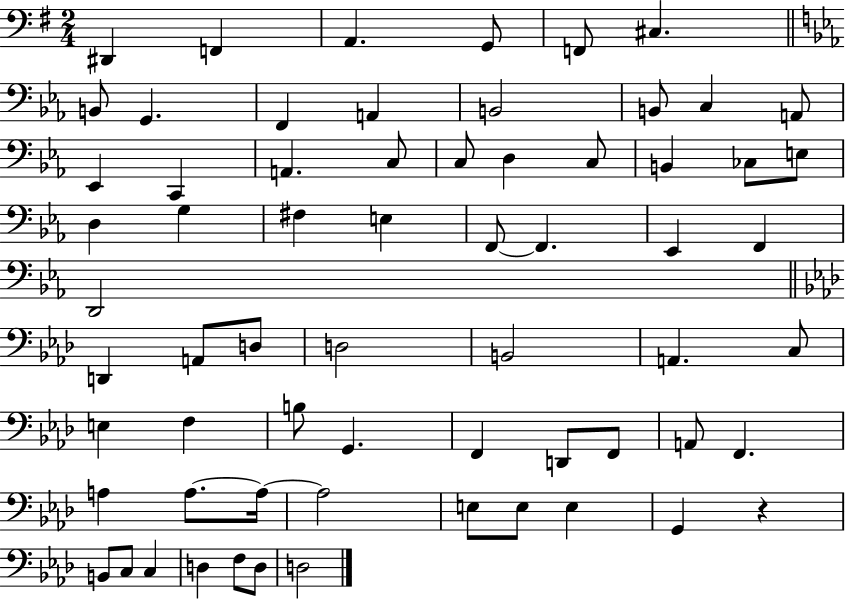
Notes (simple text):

D#2/q F2/q A2/q. G2/e F2/e C#3/q. B2/e G2/q. F2/q A2/q B2/h B2/e C3/q A2/e Eb2/q C2/q A2/q. C3/e C3/e D3/q C3/e B2/q Cb3/e E3/e D3/q G3/q F#3/q E3/q F2/e F2/q. Eb2/q F2/q D2/h D2/q A2/e D3/e D3/h B2/h A2/q. C3/e E3/q F3/q B3/e G2/q. F2/q D2/e F2/e A2/e F2/q. A3/q A3/e. A3/s A3/h E3/e E3/e E3/q G2/q R/q B2/e C3/e C3/q D3/q F3/e D3/e D3/h